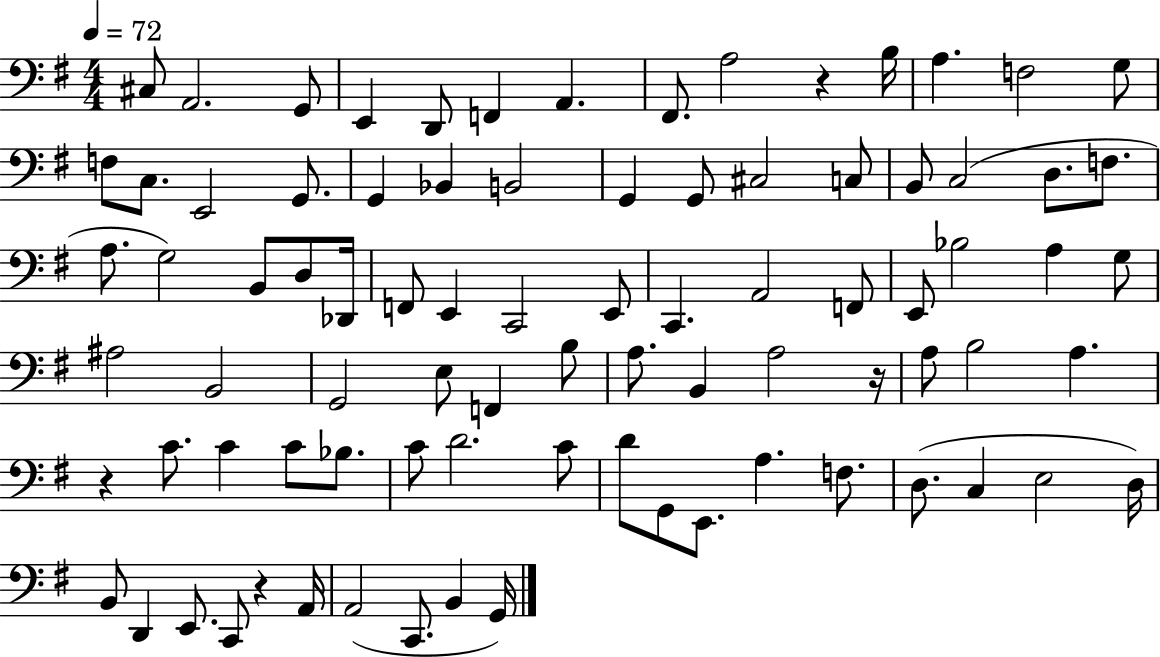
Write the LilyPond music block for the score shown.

{
  \clef bass
  \numericTimeSignature
  \time 4/4
  \key g \major
  \tempo 4 = 72
  cis8 a,2. g,8 | e,4 d,8 f,4 a,4. | fis,8. a2 r4 b16 | a4. f2 g8 | \break f8 c8. e,2 g,8. | g,4 bes,4 b,2 | g,4 g,8 cis2 c8 | b,8 c2( d8. f8. | \break a8. g2) b,8 d8 des,16 | f,8 e,4 c,2 e,8 | c,4. a,2 f,8 | e,8 bes2 a4 g8 | \break ais2 b,2 | g,2 e8 f,4 b8 | a8. b,4 a2 r16 | a8 b2 a4. | \break r4 c'8. c'4 c'8 bes8. | c'8 d'2. c'8 | d'8 g,8 e,8. a4. f8. | d8.( c4 e2 d16) | \break b,8 d,4 e,8. c,8 r4 a,16 | a,2( c,8. b,4 g,16) | \bar "|."
}